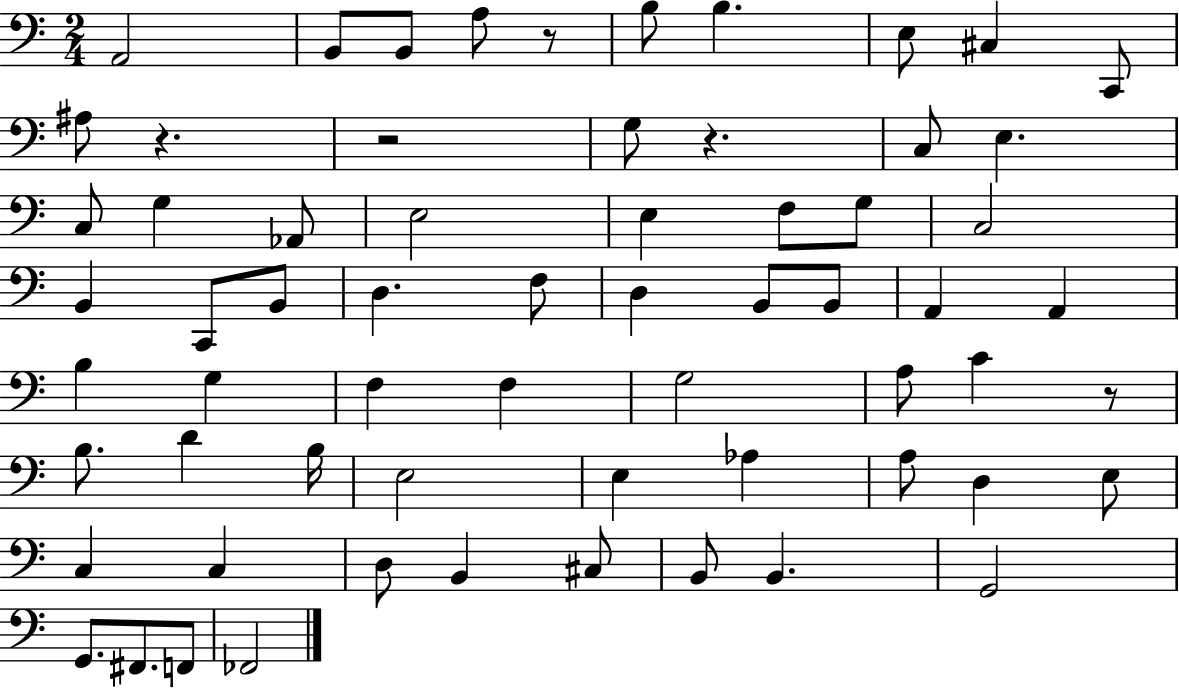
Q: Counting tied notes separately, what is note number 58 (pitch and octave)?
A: F2